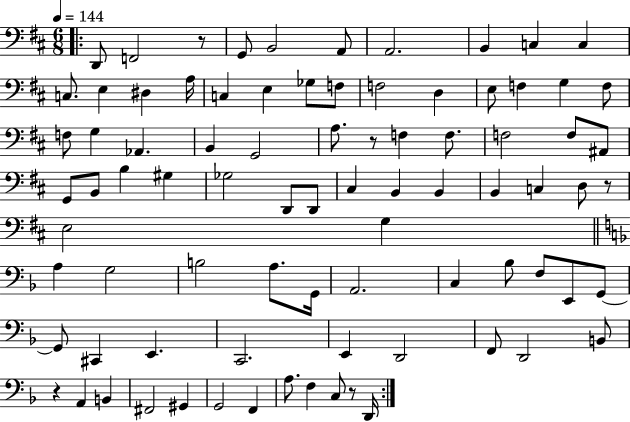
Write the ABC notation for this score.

X:1
T:
M:6/8
L:1/8
Q:1/4=144
K:D clef=bass
|: D,, =F,,4 z | G,, B,,4 A,, | A,,6 | B,,2 =C,2 =C,2 |
=C,3/2 E,2 ^D,2 A,/2 | =C,2 E,2 _G, =F, | =F,4 D,2 | E, =F,2 G,2 =F, |
=F, G,2 _A,,3 | B,,2 G,,4 | A,3/2 z =F,2 =F,3/2 | =F,4 =F, ^A,, |
G,, B,, B,2 ^G,2 | _G,4 D,, D,, | C,2 B,,2 B,,2 | B,,2 =C,2 D, z |
E,4 G,2 ||
K:F clef=bass
A,2 G,4 | =B,4 A,3/2 G,,/2 | A,,6 | C,2 B, F, E,, G,,- |
G,, ^C,,2 E,,3 | C,,6 | E,,2 D,,4 | F,, D,,4 =B,, |
z2 A,,2 =B,,2 | ^F,,4 ^G,,2 | G,,4 F,,2 | A,3/2 F,2 C, z D,,/2 :|